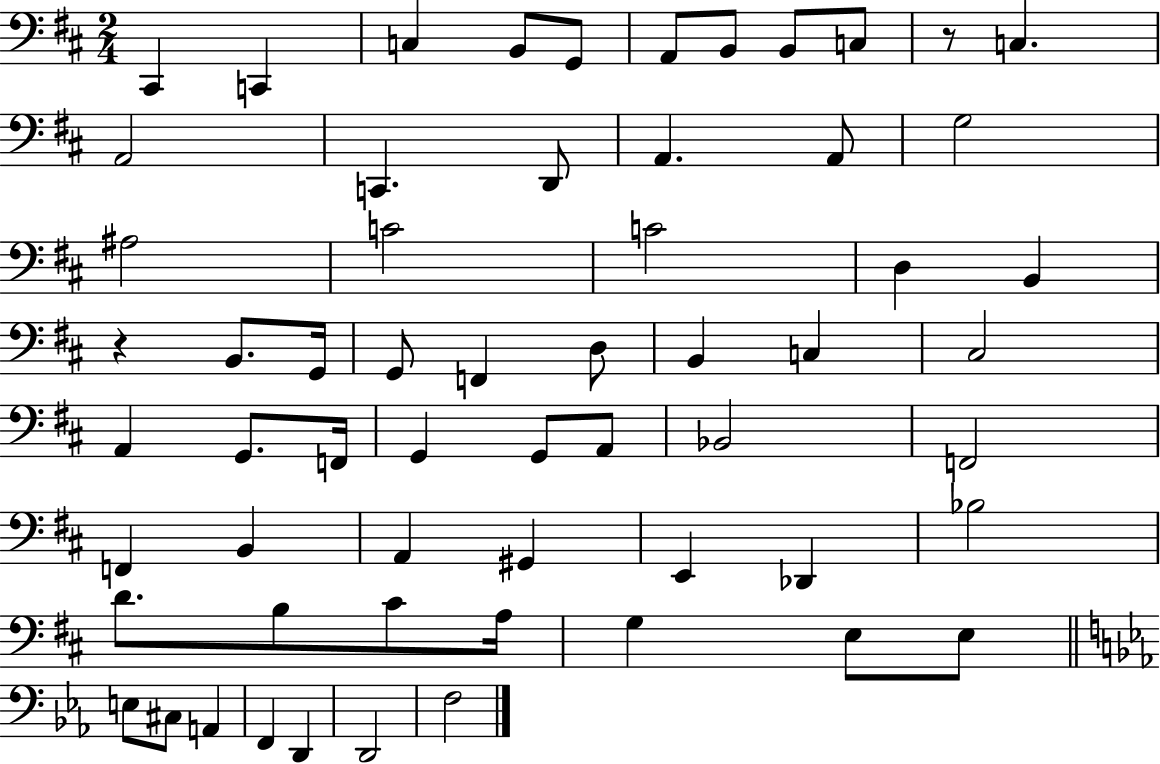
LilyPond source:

{
  \clef bass
  \numericTimeSignature
  \time 2/4
  \key d \major
  cis,4 c,4 | c4 b,8 g,8 | a,8 b,8 b,8 c8 | r8 c4. | \break a,2 | c,4. d,8 | a,4. a,8 | g2 | \break ais2 | c'2 | c'2 | d4 b,4 | \break r4 b,8. g,16 | g,8 f,4 d8 | b,4 c4 | cis2 | \break a,4 g,8. f,16 | g,4 g,8 a,8 | bes,2 | f,2 | \break f,4 b,4 | a,4 gis,4 | e,4 des,4 | bes2 | \break d'8. b8 cis'8 a16 | g4 e8 e8 | \bar "||" \break \key ees \major e8 cis8 a,4 | f,4 d,4 | d,2 | f2 | \break \bar "|."
}